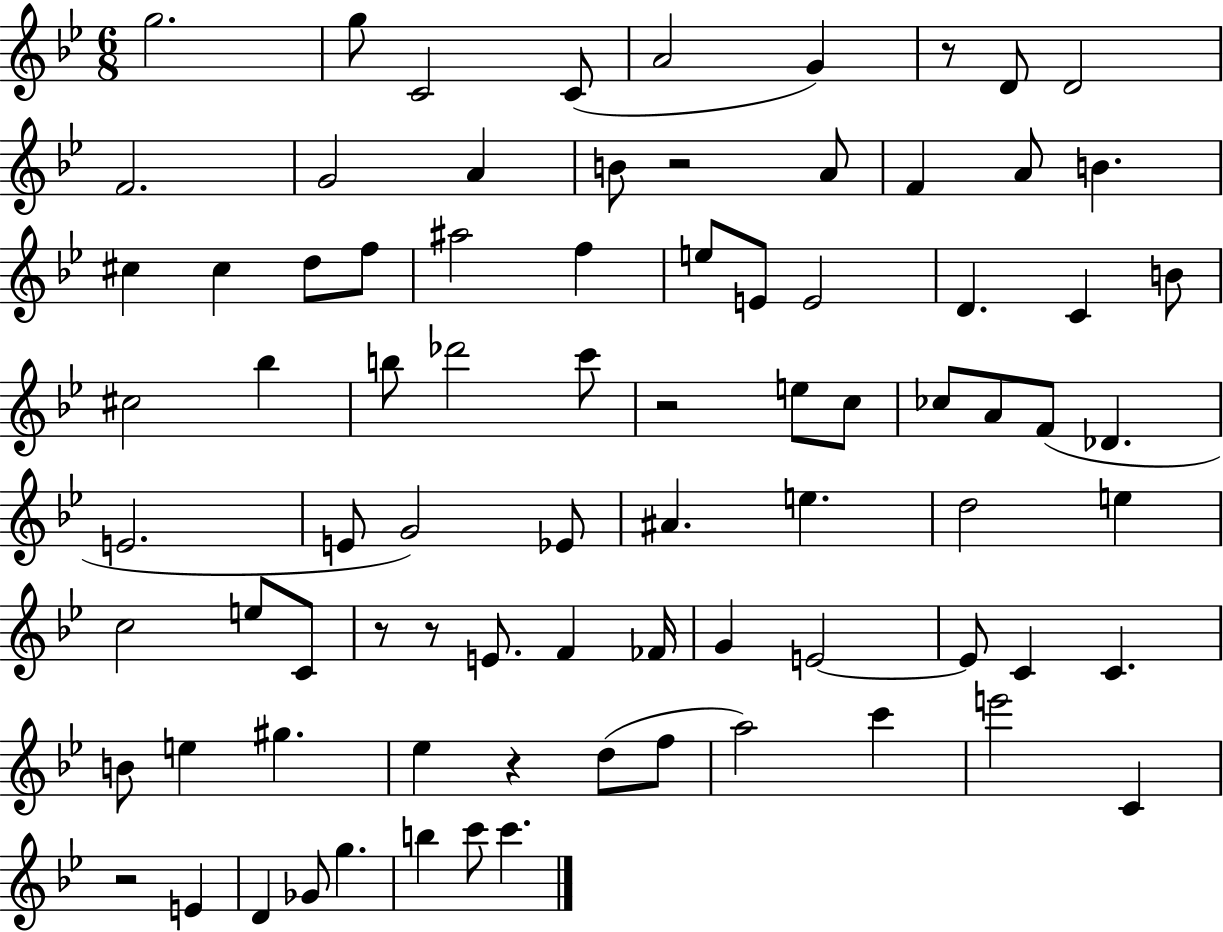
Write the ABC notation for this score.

X:1
T:
M:6/8
L:1/8
K:Bb
g6 | g C4 (C | A4 G2) | z D D4 |
F6 | G4 A2 | =B z4 A | F2 A =B3 |
^c2 ^c2 d f | ^a4 f2 | =e =E =E4 | D3 C2 =B |
^c4 b2 | =b _d'4 c' | z4 =e c | _c A (F _D3 |
=E6 | =E G4) _E | ^A3 =e3 | d4 =e2 |
c4 =e C | z z =E3/2 F2 _F/2 | G2 =E4- | =E C2 C3 |
=B =e2 ^g3 | e2 z2 (d f | a4) c'2 | =e'4 C2 |
z4 =E2 | D2 _G =g3 | =b2 c' c'3 |]